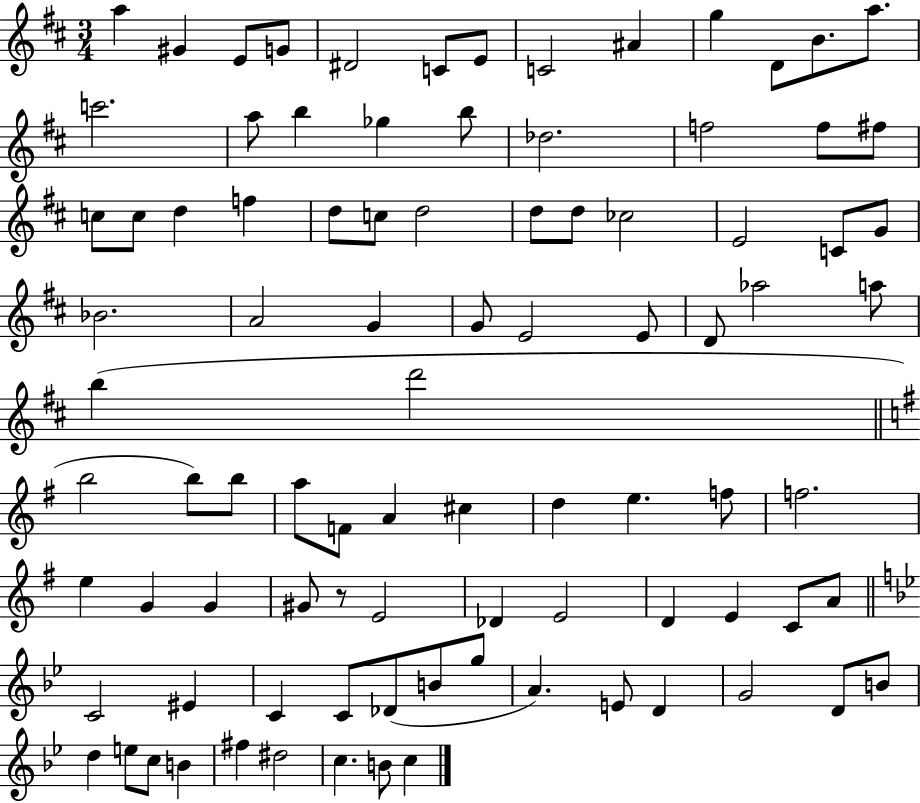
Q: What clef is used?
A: treble